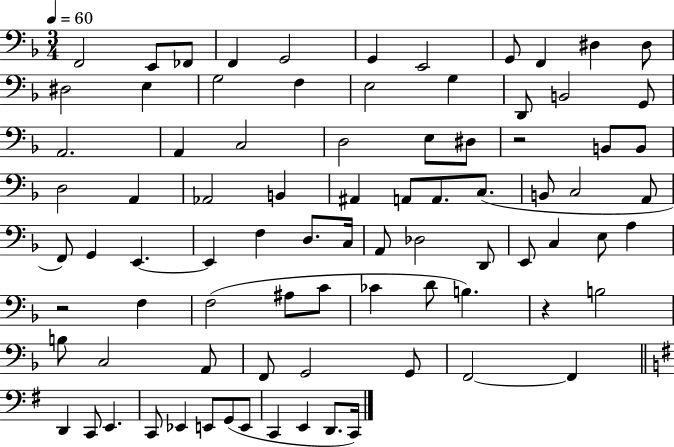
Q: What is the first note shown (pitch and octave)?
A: F2